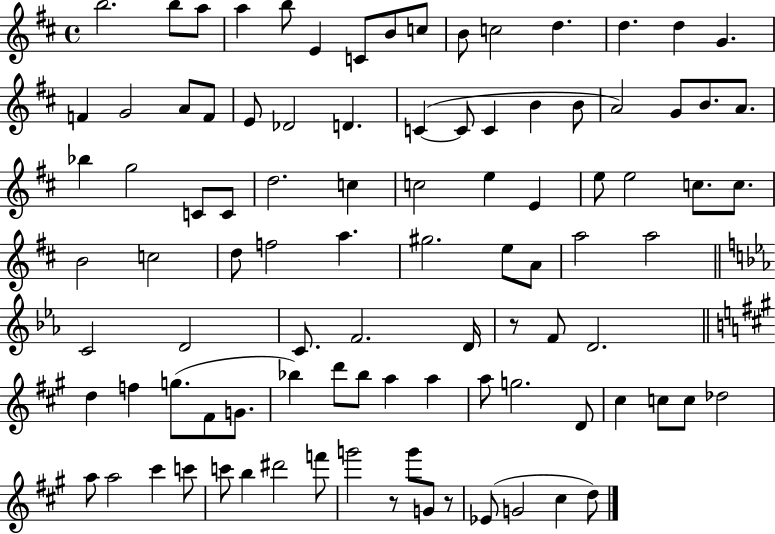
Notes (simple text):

B5/h. B5/e A5/e A5/q B5/e E4/q C4/e B4/e C5/e B4/e C5/h D5/q. D5/q. D5/q G4/q. F4/q G4/h A4/e F4/e E4/e Db4/h D4/q. C4/q C4/e C4/q B4/q B4/e A4/h G4/e B4/e. A4/e. Bb5/q G5/h C4/e C4/e D5/h. C5/q C5/h E5/q E4/q E5/e E5/h C5/e. C5/e. B4/h C5/h D5/e F5/h A5/q. G#5/h. E5/e A4/e A5/h A5/h C4/h D4/h C4/e. F4/h. D4/s R/e F4/e D4/h. D5/q F5/q G5/e. F#4/e G4/e. Bb5/q D6/e Bb5/e A5/q A5/q A5/e G5/h. D4/e C#5/q C5/e C5/e Db5/h A5/e A5/h C#6/q C6/e C6/e B5/q D#6/h F6/e G6/h R/e G6/e G4/e R/e Eb4/e G4/h C#5/q D5/e